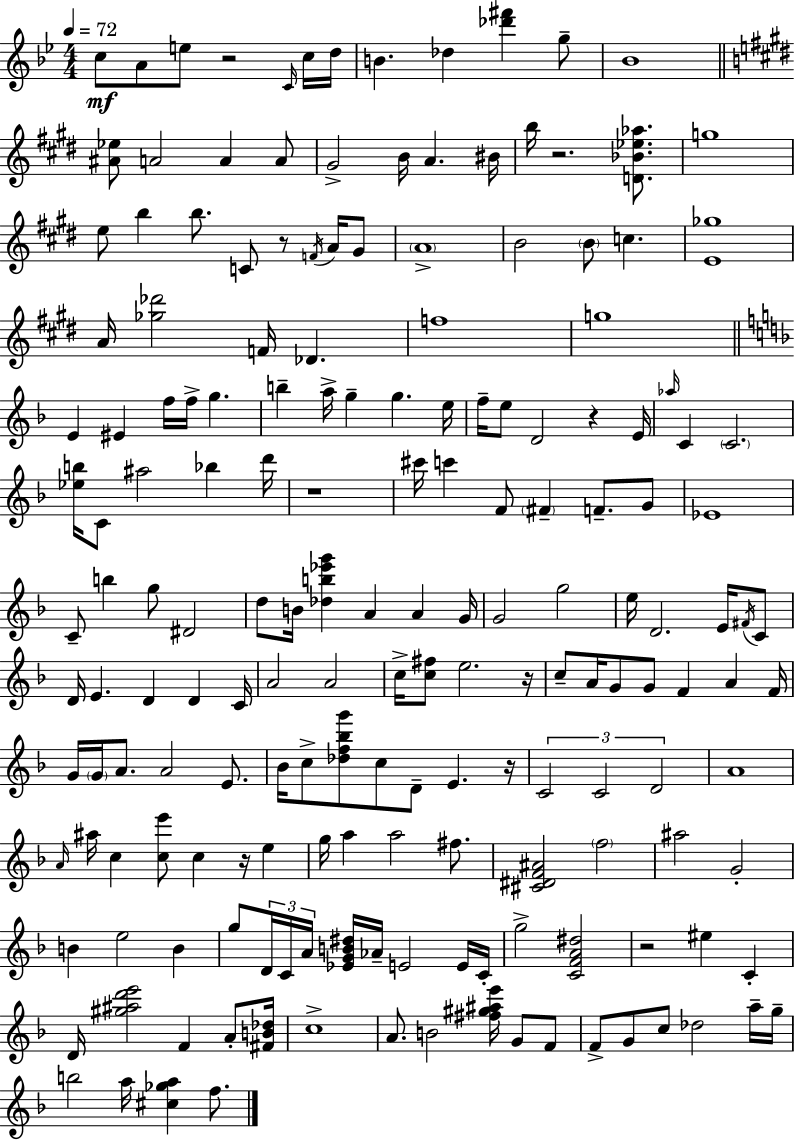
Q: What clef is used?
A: treble